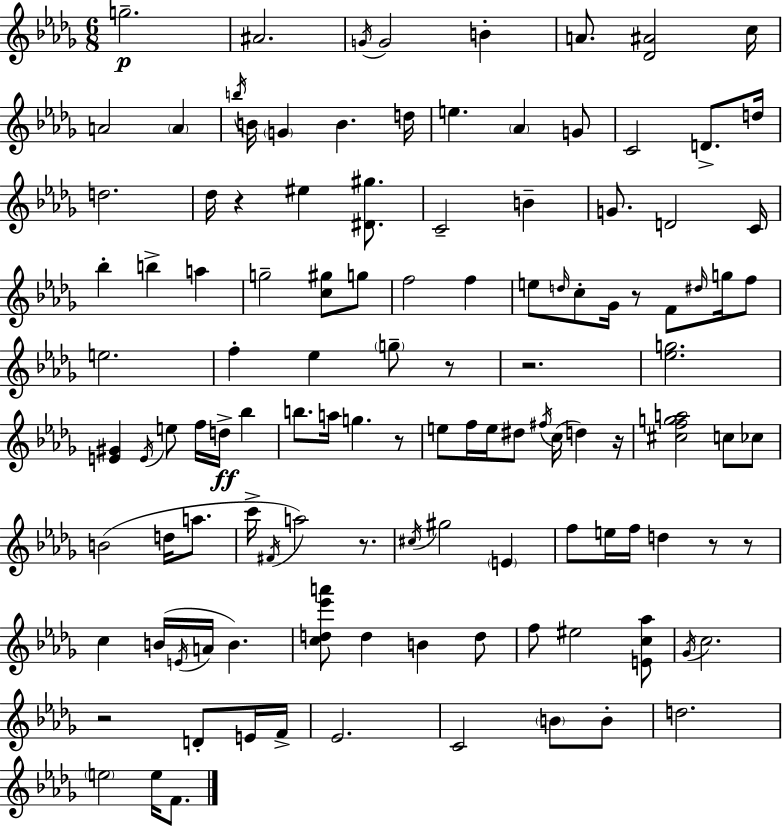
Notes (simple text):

G5/h. A#4/h. {G4/s} G4/h B4/q A4/e. [Db4,A#4]/h C5/s A4/h A4/q {B5/s} B4/s G4/q B4/q. D5/s E5/q. Ab4/q G4/e C4/h D4/e. D5/s D5/h. Db5/s R/q E#5/q [D#4,G#5]/e. C4/h B4/q G4/e. D4/h C4/s Bb5/q B5/q A5/q G5/h [C5,G#5]/e G5/e F5/h F5/q E5/e {D5/s} C5/e Gb4/s R/e F4/e {D#5/s} G5/s F5/e E5/h. F5/q Eb5/q G5/e R/e R/h. [Eb5,G5]/h. [E4,G#4]/q {E4/s} E5/e F5/s D5/s Bb5/q B5/e. A5/s G5/q. R/e E5/e F5/s E5/s D#5/e {F#5/s} C5/s D5/q R/s [C#5,F5,G5,A5]/h C5/e Cb5/e B4/h D5/s A5/e. C6/s {F#4/s} A5/h R/e. {C#5/s} G#5/h E4/q F5/e E5/s F5/s D5/q R/e R/e C5/q B4/s {E4/s} A4/s B4/q. [C5,D5,Eb6,A6]/e D5/q B4/q D5/e F5/e E#5/h [E4,C5,Ab5]/e {Gb4/s} C5/h. R/h D4/e E4/s F4/s Eb4/h. C4/h B4/e B4/e D5/h. E5/h E5/s F4/e.